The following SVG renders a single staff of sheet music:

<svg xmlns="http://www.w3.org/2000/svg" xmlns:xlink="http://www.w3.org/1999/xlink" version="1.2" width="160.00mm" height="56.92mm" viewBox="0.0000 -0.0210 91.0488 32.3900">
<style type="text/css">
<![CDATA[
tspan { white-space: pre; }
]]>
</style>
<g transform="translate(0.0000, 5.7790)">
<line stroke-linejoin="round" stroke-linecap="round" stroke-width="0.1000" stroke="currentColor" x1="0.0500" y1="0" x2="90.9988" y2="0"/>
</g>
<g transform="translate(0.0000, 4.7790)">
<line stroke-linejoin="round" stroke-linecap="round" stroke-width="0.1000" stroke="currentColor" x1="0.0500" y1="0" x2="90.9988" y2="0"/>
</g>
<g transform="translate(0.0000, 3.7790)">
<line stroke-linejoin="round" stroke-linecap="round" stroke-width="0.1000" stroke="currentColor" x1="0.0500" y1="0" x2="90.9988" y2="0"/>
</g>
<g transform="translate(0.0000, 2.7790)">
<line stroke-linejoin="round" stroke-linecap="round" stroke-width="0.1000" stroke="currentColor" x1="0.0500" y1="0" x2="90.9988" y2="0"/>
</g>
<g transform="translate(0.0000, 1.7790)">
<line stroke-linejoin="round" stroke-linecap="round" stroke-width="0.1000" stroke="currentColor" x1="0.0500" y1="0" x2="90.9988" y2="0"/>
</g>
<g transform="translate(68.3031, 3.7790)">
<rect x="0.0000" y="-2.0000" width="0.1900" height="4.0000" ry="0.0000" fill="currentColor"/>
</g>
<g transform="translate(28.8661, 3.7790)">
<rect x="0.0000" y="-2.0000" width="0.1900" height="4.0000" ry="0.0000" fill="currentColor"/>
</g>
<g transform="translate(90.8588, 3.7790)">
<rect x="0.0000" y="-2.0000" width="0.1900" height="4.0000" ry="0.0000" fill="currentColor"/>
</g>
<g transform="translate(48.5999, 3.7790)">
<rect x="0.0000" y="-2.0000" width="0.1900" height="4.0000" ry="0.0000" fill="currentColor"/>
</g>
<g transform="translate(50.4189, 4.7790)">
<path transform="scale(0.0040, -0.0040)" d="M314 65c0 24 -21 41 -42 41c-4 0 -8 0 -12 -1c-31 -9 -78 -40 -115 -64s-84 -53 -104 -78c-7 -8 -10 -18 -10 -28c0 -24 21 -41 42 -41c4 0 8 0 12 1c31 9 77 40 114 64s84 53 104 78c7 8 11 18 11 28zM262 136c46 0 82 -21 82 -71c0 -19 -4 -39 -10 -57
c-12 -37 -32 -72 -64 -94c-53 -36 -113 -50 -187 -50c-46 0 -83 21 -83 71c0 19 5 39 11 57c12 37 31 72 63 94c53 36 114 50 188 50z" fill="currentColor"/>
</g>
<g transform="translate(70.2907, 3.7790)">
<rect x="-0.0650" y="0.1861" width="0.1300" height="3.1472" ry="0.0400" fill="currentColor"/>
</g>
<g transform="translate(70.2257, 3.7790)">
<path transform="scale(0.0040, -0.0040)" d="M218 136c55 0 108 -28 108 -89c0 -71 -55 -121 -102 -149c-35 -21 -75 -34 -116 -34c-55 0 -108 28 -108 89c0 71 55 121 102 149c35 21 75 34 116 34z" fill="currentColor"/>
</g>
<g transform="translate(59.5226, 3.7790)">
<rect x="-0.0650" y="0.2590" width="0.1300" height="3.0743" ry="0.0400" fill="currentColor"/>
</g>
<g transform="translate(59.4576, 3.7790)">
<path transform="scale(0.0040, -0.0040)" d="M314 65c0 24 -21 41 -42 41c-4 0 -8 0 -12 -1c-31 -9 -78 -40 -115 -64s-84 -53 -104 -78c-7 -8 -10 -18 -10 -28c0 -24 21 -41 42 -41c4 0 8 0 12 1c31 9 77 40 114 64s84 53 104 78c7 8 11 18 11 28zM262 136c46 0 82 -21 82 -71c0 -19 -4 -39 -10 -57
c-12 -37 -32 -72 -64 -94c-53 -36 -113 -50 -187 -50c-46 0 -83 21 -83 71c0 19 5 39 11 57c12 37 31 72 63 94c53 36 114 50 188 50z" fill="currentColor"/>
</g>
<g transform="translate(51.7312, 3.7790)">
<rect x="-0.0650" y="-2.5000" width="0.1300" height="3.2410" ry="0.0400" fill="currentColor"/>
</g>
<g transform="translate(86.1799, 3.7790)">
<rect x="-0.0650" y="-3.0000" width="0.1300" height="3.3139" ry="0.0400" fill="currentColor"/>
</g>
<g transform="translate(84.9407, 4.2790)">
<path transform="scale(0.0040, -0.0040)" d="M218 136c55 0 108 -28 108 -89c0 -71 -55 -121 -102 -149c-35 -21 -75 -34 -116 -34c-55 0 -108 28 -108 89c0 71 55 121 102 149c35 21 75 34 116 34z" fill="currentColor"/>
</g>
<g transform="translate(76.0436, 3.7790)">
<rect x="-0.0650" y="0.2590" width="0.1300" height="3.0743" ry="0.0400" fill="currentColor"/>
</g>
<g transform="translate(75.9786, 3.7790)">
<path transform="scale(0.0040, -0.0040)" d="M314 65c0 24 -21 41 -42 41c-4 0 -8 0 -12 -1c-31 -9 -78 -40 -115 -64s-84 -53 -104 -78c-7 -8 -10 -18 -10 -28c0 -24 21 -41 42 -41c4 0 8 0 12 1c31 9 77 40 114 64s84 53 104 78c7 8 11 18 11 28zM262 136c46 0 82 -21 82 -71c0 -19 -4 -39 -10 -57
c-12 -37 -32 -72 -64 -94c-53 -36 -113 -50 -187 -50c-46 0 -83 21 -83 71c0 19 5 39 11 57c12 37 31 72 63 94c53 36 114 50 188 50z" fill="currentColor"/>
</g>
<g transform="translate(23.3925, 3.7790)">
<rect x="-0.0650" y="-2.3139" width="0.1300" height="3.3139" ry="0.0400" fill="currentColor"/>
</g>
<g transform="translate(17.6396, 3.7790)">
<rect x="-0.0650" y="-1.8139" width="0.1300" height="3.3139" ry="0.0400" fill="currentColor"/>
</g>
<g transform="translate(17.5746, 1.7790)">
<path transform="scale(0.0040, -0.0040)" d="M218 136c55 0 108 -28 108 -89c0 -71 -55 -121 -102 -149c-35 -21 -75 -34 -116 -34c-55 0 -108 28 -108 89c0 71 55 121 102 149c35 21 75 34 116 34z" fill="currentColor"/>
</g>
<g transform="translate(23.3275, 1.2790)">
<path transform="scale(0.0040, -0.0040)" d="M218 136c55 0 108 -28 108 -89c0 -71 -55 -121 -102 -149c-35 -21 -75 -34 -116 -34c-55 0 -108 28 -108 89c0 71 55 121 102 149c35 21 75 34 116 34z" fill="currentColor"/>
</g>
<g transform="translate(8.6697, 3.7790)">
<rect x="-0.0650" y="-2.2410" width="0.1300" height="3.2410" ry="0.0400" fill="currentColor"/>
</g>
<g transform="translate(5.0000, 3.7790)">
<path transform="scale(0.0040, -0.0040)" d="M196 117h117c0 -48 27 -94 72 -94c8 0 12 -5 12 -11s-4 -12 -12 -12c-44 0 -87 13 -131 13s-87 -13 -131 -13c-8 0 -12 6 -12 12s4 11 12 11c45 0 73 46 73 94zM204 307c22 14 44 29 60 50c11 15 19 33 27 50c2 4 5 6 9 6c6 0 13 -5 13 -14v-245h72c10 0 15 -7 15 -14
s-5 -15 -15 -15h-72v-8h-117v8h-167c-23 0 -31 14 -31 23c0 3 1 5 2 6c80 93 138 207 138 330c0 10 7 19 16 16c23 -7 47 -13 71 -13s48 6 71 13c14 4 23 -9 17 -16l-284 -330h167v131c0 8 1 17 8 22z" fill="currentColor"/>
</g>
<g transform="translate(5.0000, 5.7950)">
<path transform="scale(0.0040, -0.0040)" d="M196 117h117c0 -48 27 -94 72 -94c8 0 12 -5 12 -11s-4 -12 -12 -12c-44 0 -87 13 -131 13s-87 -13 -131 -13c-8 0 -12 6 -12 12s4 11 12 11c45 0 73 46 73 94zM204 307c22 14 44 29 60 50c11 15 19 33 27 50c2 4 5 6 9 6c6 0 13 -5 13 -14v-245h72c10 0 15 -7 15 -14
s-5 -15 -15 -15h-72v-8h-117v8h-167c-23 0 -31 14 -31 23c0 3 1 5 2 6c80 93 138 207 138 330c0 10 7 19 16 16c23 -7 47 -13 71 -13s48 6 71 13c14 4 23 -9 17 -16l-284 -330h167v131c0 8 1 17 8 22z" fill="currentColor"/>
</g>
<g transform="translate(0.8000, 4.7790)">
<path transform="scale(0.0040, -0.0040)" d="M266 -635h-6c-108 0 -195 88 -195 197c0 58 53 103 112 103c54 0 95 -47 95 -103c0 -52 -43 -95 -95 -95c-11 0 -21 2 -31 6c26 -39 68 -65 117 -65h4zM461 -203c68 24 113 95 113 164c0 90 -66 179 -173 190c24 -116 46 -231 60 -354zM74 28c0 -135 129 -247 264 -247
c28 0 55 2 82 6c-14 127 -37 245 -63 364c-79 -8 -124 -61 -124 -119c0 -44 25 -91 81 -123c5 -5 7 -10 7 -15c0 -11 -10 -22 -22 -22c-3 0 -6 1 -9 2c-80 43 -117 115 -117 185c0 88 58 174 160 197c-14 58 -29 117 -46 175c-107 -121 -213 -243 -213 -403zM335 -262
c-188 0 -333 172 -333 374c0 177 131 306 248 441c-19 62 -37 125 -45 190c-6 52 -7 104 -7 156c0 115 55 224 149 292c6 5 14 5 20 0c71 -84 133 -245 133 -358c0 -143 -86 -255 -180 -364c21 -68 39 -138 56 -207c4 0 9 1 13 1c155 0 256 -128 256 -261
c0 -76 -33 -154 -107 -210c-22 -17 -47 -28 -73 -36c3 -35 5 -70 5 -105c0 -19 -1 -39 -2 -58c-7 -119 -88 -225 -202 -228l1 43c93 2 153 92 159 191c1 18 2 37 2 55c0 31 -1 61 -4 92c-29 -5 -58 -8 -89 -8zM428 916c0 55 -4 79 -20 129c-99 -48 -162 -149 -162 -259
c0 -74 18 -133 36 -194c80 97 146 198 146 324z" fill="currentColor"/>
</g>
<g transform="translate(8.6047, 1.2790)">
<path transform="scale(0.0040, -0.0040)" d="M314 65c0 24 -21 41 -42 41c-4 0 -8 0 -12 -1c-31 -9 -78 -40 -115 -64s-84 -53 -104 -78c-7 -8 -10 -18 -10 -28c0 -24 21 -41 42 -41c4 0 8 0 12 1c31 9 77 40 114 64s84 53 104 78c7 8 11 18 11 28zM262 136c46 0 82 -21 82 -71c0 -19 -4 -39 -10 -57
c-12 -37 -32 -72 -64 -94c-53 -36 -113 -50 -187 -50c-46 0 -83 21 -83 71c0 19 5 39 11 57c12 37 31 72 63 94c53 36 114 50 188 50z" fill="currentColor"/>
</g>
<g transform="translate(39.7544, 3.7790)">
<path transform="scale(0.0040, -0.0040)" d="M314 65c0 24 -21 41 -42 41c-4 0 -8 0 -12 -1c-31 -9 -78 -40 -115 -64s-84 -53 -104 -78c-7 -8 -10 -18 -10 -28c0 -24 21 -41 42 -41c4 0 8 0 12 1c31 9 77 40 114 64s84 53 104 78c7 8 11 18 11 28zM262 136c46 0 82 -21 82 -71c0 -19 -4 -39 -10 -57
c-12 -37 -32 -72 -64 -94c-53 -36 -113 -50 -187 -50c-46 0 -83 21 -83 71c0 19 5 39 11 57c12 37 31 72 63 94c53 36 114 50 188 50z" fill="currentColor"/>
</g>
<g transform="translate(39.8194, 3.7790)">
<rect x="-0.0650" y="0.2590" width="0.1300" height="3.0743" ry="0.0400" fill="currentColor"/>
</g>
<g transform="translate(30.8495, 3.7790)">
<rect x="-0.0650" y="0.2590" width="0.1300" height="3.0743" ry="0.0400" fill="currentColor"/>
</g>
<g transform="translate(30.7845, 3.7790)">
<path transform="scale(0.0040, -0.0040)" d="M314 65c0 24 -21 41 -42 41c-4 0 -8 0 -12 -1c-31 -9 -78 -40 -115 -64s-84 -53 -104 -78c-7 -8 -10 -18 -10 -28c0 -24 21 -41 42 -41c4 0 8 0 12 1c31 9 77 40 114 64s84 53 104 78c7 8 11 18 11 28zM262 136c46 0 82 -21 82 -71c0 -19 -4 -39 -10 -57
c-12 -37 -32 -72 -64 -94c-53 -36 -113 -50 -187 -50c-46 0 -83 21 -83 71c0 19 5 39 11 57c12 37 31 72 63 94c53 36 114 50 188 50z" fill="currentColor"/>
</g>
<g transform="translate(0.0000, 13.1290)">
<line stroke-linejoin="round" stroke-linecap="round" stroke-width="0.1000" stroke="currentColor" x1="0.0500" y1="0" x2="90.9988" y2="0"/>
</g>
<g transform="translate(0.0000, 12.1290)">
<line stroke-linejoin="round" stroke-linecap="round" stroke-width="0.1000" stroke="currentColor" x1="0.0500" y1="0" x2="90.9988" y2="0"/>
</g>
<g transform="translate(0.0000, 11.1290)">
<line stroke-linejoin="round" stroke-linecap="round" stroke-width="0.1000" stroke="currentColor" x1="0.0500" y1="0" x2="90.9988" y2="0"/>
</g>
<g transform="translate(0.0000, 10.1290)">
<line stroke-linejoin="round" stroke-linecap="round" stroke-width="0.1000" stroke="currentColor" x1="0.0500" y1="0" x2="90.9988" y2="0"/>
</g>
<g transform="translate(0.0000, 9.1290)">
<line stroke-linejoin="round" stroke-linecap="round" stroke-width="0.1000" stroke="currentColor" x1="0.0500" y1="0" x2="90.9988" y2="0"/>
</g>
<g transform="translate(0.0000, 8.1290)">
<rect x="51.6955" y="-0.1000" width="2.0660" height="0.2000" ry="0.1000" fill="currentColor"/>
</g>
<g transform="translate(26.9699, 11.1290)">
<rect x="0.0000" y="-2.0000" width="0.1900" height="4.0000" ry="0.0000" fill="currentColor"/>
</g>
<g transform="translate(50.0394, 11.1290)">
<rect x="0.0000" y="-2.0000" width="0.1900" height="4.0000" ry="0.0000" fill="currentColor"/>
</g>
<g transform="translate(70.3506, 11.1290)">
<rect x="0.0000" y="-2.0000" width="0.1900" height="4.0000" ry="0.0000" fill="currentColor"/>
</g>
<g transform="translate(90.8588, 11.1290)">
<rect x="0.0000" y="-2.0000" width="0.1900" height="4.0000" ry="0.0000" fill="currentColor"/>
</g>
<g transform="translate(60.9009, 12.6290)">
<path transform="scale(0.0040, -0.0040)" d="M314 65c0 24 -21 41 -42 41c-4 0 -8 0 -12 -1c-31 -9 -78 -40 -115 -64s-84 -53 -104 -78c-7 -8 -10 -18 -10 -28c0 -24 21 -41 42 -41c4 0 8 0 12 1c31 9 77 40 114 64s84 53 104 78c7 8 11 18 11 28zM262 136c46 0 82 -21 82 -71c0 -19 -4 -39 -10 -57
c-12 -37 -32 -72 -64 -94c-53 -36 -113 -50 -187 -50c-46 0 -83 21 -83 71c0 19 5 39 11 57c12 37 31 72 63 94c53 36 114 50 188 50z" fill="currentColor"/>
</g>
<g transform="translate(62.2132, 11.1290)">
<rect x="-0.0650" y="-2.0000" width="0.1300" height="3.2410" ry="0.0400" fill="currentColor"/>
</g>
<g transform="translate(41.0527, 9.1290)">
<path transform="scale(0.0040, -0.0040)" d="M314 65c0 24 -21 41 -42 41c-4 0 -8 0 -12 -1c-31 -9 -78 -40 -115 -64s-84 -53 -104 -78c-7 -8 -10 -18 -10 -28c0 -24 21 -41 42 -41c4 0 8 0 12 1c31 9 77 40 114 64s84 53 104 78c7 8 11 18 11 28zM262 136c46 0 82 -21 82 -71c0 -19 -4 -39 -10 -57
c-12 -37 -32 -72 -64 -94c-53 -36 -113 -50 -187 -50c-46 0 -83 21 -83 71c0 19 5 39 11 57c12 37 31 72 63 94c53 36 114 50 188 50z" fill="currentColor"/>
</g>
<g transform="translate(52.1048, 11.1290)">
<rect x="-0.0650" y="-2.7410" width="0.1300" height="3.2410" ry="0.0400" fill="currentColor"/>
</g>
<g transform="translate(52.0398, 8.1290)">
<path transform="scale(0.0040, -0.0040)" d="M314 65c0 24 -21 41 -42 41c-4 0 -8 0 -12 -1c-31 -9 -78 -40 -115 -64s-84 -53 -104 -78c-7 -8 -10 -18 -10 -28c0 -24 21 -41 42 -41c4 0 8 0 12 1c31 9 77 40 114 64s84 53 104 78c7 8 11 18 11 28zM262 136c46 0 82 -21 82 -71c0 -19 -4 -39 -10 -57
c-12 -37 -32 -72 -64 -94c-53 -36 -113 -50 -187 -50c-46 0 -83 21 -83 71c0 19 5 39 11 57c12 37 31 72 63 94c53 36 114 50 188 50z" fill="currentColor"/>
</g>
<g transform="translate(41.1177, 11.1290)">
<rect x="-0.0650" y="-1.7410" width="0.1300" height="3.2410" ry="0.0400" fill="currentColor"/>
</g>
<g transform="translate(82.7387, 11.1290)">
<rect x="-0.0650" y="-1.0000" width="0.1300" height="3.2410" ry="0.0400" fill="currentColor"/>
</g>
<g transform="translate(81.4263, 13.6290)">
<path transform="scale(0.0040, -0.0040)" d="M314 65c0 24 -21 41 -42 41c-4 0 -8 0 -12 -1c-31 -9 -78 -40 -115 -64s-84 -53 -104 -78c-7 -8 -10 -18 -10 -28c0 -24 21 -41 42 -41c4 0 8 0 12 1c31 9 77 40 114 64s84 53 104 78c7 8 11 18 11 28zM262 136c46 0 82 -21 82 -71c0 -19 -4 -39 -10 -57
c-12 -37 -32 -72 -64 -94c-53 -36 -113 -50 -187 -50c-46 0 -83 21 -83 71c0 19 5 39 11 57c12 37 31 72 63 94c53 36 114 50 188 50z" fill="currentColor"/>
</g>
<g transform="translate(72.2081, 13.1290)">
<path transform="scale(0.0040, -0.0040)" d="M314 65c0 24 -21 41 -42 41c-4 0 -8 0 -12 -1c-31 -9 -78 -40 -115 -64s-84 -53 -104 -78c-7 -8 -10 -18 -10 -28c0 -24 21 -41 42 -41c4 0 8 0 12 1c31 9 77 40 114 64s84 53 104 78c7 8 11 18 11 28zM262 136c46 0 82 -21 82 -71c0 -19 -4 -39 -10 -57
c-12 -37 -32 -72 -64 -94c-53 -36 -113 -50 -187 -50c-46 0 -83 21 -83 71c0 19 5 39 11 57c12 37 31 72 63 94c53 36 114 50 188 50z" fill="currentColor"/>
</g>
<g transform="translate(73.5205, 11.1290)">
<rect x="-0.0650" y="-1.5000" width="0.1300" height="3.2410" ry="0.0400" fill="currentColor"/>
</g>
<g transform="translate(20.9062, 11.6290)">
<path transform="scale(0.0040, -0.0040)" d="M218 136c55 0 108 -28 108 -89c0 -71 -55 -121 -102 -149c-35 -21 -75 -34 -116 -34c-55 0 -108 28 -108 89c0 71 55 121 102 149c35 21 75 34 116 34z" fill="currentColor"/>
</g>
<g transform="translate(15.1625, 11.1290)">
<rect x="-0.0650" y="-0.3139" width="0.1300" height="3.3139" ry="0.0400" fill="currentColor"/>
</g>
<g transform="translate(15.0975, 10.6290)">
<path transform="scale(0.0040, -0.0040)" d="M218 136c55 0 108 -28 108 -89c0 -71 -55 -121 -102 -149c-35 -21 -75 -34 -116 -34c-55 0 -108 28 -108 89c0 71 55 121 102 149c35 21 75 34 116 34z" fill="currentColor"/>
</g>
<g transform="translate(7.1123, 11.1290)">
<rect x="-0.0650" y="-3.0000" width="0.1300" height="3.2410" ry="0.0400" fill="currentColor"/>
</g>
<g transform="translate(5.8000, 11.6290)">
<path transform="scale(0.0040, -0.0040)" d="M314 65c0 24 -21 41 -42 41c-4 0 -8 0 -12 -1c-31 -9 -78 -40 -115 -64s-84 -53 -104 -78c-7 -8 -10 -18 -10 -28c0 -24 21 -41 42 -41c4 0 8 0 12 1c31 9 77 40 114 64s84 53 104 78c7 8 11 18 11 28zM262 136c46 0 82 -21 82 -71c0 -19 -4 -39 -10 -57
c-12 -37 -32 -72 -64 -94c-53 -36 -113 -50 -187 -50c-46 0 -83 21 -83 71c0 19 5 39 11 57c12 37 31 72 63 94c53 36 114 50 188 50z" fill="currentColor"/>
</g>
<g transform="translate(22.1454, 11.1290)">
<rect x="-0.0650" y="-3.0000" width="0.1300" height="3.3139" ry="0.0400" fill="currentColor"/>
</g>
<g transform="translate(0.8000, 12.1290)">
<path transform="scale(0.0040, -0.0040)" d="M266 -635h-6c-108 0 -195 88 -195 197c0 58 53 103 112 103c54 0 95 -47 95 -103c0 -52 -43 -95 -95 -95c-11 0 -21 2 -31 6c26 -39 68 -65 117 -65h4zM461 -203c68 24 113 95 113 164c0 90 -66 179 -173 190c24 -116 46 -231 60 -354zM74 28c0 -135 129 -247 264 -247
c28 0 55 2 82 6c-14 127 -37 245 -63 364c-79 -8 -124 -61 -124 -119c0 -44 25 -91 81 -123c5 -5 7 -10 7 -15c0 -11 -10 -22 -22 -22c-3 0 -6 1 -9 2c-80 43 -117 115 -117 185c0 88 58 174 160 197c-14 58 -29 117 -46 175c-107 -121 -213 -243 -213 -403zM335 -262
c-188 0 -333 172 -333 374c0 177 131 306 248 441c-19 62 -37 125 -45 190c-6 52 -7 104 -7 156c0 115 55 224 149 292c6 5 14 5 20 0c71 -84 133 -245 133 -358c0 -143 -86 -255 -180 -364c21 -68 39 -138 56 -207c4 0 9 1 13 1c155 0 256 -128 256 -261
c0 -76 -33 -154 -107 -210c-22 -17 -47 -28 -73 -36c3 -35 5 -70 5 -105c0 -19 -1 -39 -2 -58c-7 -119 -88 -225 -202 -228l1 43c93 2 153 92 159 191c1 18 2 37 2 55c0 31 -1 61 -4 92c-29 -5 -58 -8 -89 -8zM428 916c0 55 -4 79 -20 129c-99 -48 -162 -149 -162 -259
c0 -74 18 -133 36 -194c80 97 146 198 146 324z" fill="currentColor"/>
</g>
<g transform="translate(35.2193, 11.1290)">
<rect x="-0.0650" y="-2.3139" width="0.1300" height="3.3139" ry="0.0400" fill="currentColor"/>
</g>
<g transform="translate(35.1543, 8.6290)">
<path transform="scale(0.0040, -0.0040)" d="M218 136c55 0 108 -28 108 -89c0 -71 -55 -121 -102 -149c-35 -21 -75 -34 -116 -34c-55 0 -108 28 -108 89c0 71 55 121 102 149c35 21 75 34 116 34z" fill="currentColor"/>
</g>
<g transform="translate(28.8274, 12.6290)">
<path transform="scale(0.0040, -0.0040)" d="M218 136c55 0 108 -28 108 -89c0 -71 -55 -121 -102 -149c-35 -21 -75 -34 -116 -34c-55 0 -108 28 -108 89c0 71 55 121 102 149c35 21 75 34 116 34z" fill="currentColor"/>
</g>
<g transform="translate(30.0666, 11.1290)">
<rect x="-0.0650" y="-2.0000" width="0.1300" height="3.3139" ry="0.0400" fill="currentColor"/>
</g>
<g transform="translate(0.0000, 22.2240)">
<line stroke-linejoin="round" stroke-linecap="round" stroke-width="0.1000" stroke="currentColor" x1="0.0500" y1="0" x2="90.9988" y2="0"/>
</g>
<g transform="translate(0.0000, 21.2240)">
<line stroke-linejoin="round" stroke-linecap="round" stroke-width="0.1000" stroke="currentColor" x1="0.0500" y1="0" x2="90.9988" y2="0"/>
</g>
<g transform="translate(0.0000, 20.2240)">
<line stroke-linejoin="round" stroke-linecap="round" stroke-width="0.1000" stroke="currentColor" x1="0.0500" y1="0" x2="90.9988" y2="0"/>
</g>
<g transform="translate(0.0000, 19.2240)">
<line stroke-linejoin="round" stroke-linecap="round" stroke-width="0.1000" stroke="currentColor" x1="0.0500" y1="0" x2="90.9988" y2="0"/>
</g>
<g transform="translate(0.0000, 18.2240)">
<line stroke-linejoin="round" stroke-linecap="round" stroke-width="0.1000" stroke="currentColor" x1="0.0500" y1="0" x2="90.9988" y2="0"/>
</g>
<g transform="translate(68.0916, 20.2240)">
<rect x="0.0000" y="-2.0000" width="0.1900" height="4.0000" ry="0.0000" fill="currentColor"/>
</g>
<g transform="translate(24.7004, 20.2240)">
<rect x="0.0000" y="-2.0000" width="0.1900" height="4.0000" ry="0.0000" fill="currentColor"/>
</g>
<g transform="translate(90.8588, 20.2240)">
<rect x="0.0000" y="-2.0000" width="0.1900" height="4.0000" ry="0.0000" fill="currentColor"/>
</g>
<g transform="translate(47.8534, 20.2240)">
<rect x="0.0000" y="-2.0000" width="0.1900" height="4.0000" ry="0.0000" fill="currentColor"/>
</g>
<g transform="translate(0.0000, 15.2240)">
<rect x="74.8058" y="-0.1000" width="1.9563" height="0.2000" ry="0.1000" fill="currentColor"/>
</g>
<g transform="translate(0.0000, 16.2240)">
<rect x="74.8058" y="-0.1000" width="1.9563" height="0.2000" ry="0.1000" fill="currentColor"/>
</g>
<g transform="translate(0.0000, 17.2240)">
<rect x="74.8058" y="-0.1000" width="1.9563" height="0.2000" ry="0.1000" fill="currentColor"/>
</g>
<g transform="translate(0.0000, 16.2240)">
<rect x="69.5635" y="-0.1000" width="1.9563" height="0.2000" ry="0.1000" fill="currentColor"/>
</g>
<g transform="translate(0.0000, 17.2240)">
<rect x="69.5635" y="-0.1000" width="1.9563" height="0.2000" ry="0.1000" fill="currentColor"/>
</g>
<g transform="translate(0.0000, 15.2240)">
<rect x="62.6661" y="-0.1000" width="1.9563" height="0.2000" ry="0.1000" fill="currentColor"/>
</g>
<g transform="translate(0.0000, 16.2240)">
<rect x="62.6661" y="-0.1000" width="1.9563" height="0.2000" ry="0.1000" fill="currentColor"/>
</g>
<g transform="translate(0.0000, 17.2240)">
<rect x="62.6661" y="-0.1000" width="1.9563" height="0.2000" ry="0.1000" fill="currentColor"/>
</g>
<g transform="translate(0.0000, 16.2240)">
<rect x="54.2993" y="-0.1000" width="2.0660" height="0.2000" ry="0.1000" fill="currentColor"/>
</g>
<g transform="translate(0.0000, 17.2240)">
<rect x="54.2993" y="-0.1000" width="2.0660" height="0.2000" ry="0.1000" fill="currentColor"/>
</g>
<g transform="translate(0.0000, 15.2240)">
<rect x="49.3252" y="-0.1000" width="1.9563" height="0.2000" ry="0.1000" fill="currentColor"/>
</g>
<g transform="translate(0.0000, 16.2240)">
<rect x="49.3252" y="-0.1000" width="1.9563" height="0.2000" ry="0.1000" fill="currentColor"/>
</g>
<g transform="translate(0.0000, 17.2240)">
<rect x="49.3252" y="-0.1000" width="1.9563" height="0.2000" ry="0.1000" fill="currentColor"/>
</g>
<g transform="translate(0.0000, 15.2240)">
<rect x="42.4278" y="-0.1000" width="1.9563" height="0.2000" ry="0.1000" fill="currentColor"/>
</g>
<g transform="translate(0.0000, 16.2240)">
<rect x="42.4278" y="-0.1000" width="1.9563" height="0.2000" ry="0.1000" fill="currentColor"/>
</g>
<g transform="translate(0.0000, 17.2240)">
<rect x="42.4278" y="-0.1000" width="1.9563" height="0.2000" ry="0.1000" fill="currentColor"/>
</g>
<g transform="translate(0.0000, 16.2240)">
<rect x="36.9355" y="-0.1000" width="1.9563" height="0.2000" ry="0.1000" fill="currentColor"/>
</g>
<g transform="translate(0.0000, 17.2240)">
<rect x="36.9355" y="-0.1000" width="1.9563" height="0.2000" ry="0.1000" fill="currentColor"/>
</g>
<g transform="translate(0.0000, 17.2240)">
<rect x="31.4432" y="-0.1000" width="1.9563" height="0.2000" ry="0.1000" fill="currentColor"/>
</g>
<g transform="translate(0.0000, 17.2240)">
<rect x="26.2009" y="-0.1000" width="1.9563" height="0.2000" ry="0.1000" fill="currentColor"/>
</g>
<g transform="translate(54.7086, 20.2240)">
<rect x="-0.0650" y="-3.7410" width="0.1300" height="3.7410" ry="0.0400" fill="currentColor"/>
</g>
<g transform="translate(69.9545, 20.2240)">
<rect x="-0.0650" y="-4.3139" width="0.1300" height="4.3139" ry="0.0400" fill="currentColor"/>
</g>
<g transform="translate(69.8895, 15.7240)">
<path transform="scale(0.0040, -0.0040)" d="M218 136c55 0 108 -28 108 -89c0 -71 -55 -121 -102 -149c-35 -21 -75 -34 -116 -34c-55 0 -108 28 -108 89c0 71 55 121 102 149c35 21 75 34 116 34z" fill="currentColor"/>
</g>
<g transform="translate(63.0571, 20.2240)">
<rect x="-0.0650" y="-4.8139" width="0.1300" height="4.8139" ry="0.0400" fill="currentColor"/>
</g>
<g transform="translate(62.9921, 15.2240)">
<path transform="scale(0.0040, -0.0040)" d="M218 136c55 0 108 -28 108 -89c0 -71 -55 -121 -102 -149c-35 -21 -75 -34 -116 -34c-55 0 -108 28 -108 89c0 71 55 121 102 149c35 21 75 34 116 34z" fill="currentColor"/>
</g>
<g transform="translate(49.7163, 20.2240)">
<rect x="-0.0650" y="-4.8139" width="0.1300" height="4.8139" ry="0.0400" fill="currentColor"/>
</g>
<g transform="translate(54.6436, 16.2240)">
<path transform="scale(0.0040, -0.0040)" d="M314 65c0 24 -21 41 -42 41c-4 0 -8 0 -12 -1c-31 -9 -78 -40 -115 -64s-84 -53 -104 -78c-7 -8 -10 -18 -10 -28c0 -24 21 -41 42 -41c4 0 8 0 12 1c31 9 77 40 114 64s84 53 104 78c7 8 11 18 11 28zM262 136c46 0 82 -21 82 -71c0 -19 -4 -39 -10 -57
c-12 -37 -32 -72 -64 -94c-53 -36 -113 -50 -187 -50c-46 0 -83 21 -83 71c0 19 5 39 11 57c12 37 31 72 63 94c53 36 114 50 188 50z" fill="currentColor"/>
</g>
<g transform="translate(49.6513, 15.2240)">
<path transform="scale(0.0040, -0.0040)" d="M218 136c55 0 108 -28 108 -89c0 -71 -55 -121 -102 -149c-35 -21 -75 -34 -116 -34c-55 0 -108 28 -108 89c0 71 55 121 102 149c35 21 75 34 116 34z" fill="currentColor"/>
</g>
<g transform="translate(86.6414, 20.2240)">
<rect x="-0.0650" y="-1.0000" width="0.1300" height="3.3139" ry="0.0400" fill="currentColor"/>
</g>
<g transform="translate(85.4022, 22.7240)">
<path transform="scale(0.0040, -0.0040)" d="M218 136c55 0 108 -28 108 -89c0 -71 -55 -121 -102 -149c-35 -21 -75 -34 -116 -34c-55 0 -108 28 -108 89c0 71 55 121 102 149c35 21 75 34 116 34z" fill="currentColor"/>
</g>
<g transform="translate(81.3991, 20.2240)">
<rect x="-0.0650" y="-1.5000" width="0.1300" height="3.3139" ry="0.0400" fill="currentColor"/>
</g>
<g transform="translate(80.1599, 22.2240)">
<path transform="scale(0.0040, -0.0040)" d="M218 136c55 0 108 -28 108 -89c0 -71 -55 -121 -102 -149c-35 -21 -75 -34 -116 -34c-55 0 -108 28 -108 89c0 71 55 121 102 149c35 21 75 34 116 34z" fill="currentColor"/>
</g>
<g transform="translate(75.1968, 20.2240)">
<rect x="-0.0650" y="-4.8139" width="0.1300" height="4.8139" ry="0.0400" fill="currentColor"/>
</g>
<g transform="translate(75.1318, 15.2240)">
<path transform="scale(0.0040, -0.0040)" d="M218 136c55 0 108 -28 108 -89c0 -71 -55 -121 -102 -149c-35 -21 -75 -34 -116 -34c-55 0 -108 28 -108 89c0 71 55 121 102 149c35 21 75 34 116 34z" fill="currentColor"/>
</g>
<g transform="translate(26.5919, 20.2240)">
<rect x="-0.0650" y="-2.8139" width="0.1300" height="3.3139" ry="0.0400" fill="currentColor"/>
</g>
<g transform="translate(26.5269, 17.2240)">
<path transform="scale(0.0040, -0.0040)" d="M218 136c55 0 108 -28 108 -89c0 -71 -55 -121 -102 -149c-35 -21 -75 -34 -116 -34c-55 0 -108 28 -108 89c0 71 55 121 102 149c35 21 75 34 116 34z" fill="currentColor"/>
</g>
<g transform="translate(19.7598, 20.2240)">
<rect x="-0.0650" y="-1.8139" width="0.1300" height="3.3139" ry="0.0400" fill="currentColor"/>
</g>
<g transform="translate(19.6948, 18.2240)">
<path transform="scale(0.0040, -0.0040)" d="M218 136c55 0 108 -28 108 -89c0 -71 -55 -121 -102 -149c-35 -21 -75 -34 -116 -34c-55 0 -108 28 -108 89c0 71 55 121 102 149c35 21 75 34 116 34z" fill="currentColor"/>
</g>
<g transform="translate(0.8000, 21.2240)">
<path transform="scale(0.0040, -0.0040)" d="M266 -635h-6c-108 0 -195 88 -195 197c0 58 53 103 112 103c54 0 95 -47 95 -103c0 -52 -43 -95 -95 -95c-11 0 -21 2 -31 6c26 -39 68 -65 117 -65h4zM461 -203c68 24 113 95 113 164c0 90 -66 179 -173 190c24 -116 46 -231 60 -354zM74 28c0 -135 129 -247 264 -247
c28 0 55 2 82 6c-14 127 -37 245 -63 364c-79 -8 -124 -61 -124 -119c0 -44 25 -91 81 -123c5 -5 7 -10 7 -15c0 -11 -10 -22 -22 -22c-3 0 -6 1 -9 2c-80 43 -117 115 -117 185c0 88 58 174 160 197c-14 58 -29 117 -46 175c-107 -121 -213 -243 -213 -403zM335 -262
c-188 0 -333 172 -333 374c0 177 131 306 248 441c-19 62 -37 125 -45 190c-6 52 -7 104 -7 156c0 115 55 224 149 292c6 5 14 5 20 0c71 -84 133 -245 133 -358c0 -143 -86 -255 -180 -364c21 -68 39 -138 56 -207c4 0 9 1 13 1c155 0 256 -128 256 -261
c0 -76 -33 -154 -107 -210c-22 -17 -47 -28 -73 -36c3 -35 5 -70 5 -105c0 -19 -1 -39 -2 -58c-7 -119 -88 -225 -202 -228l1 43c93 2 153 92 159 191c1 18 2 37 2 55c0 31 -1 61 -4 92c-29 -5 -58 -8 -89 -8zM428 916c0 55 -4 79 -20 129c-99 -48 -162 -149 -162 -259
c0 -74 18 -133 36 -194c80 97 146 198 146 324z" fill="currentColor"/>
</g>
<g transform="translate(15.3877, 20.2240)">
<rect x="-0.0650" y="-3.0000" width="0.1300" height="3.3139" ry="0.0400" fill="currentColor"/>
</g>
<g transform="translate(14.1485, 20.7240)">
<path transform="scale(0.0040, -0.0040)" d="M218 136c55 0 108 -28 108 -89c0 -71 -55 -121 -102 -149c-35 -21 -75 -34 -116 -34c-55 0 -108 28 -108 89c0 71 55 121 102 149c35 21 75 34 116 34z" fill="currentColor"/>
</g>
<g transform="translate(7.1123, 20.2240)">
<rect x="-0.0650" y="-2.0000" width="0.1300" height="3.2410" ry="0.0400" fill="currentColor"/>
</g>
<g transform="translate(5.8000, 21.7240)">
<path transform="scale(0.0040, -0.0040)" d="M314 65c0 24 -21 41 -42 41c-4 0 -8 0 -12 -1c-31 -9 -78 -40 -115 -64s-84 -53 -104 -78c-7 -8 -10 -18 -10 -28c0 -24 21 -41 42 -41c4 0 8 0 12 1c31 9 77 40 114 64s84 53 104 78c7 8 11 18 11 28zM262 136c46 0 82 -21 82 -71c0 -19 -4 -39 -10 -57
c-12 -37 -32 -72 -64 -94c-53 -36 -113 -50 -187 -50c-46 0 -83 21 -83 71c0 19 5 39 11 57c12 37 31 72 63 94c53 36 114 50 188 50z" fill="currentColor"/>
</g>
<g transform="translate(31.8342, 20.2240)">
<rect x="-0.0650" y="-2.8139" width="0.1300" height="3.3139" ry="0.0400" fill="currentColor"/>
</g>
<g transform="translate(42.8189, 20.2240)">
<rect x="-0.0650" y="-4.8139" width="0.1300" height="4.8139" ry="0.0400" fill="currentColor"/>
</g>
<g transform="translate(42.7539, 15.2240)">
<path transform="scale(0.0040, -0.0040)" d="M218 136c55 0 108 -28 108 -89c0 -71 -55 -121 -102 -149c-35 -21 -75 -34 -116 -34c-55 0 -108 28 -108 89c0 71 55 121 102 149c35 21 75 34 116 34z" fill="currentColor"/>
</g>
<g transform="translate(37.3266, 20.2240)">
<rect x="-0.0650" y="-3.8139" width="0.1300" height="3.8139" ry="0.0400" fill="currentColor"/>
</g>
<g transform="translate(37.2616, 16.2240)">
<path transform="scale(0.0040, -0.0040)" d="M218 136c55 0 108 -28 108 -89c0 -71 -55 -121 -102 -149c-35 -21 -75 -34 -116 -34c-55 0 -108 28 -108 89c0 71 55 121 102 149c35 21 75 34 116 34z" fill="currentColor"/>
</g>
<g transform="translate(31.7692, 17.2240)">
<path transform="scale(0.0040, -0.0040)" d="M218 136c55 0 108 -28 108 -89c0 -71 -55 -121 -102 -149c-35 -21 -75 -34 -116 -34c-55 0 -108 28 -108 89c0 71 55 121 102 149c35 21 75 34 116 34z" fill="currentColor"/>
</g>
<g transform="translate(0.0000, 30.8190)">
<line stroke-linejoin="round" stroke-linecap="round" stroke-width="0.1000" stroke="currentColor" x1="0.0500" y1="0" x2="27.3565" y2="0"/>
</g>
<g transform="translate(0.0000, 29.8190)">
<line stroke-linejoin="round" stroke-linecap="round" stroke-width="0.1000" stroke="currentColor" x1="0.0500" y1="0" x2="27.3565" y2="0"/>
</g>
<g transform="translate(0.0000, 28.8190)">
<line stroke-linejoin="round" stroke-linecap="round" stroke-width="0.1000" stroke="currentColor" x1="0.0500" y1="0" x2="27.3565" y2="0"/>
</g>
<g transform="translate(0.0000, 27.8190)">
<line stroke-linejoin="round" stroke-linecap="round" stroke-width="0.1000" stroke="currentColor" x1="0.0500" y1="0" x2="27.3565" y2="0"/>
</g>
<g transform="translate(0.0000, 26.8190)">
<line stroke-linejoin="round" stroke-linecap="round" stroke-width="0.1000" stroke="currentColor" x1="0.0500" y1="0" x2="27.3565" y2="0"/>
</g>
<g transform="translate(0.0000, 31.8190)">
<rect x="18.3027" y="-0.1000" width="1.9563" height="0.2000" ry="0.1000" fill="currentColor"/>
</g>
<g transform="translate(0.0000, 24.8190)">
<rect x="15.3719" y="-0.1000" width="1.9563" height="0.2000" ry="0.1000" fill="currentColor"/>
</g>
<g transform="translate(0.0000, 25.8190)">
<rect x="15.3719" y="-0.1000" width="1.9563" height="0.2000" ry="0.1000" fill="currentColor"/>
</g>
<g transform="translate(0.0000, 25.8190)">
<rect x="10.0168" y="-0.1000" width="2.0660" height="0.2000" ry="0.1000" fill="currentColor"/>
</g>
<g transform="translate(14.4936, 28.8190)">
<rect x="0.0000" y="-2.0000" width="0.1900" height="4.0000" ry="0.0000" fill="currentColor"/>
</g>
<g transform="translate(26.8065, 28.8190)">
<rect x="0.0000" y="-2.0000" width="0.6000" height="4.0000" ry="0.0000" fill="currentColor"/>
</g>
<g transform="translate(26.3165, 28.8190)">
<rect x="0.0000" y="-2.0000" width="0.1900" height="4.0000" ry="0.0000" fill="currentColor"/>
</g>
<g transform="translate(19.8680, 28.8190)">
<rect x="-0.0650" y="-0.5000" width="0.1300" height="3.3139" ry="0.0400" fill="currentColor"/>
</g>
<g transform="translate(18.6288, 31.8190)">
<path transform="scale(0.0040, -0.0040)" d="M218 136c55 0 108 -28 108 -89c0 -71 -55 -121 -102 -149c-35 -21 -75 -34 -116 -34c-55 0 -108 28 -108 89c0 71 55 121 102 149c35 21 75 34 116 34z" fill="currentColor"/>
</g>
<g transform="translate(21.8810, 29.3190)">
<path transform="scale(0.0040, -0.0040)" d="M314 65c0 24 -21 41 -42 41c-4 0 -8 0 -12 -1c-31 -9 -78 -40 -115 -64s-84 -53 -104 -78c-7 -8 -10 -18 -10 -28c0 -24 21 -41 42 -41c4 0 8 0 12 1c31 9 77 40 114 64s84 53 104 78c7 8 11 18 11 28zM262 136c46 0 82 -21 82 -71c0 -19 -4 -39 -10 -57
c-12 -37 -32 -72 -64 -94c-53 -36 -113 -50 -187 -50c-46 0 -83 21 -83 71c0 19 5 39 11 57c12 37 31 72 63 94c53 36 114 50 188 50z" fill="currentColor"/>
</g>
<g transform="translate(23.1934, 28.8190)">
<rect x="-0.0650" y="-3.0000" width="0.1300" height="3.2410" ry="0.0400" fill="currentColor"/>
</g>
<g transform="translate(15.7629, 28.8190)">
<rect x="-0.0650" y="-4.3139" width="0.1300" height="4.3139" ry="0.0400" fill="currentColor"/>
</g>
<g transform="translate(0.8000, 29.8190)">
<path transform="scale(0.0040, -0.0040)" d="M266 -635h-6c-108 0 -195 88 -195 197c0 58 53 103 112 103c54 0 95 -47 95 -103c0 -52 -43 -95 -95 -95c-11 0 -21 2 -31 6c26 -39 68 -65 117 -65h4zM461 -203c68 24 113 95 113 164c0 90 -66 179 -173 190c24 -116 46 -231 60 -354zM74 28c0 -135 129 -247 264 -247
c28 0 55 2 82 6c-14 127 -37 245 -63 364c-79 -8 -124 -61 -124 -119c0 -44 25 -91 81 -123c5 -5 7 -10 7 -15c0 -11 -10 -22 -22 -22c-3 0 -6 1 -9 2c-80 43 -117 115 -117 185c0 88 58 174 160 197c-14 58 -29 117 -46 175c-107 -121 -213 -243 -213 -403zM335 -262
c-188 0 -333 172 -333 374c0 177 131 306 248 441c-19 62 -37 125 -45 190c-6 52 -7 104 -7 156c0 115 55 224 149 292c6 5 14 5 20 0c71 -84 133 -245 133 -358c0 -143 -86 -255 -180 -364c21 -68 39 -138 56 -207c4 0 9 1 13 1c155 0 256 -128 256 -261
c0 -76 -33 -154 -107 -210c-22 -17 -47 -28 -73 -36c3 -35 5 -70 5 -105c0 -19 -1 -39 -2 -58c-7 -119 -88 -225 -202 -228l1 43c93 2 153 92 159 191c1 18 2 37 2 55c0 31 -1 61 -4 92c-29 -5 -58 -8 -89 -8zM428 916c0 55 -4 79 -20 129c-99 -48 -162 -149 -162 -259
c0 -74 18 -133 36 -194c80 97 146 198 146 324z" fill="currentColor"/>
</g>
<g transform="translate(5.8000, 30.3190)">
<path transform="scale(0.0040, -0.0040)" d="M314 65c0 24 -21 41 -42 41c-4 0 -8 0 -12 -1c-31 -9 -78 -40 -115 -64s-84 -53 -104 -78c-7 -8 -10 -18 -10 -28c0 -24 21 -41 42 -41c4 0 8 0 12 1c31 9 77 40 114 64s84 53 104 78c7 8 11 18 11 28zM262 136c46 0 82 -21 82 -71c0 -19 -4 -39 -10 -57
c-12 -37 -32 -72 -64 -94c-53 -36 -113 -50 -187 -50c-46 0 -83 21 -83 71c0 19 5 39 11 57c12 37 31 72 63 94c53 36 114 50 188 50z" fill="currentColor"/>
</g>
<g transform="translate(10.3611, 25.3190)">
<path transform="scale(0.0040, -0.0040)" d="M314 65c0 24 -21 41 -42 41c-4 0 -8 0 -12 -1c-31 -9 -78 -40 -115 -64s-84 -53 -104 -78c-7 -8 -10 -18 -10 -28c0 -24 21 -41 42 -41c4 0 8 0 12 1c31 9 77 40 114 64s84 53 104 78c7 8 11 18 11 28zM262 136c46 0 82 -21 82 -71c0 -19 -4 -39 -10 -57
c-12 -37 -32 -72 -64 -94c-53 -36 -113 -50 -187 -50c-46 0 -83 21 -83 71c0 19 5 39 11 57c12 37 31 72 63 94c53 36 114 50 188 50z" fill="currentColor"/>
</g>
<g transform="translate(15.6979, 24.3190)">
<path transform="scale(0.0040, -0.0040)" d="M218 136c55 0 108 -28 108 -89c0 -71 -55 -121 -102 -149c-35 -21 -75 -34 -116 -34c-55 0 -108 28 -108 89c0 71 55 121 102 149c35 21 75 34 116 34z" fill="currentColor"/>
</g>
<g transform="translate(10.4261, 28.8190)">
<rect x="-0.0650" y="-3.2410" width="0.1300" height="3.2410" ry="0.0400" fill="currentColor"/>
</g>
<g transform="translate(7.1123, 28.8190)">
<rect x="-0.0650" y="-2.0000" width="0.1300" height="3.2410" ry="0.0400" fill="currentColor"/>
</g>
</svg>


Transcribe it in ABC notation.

X:1
T:
M:4/4
L:1/8
K:C
g4 f2 g2 | B4 B4 | G4 B4 | B2 B4 A2 |
A4 c2 A2 | F2 g2 f4 | a4 F4 | E4 D4 |
F4 A2 f2 | a2 a2 c'2 e'2 | e'2 c'4 e'2 | d'2 e'2 E2 D2 |
F4 b4 | d'2 C2 A4 |]